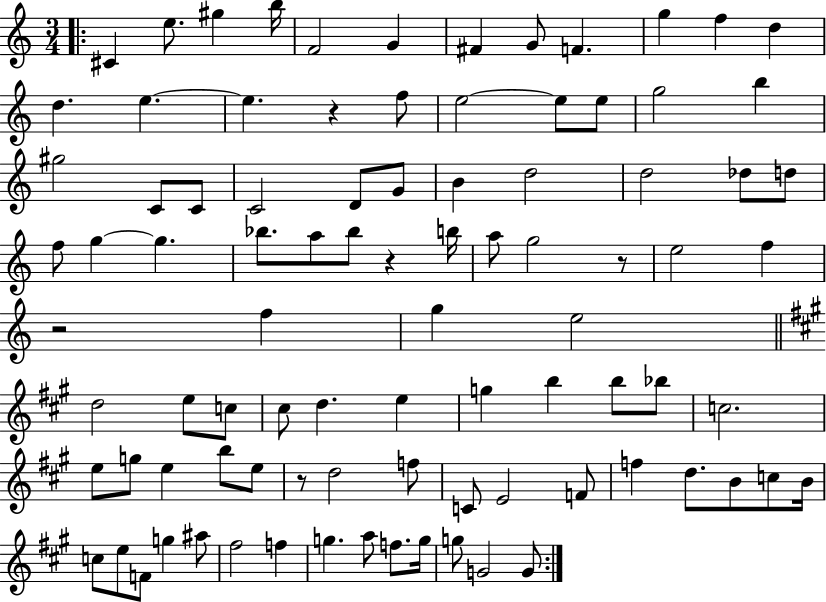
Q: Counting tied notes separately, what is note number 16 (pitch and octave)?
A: F5